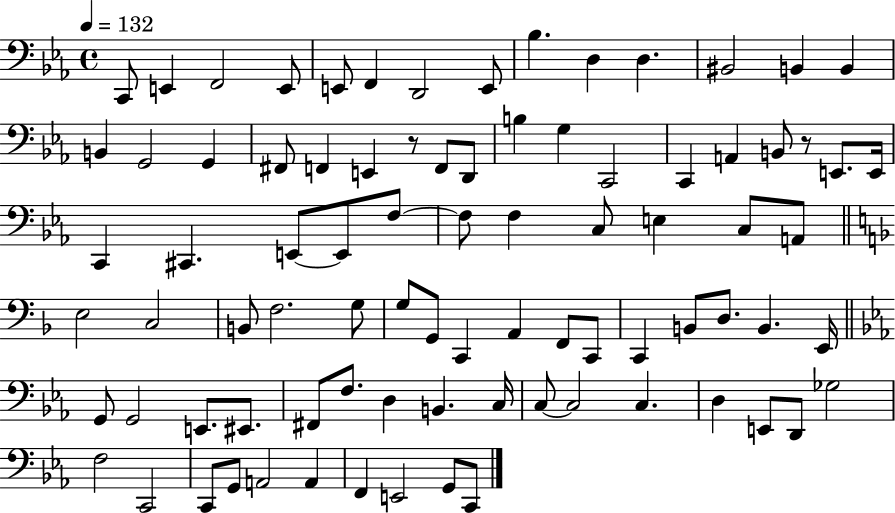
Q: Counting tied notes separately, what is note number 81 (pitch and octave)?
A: E2